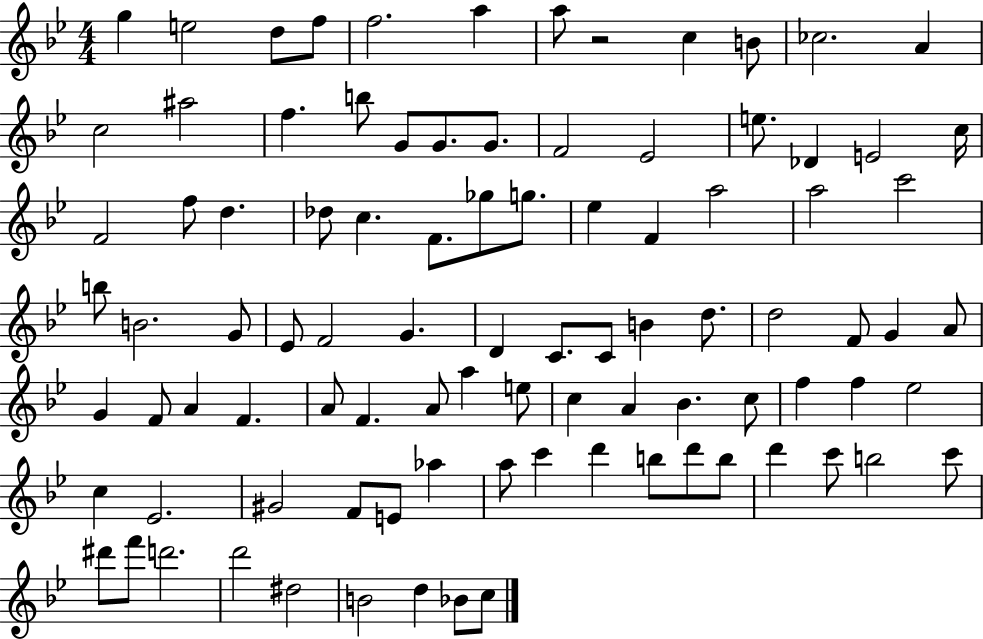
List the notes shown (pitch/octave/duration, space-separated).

G5/q E5/h D5/e F5/e F5/h. A5/q A5/e R/h C5/q B4/e Cb5/h. A4/q C5/h A#5/h F5/q. B5/e G4/e G4/e. G4/e. F4/h Eb4/h E5/e. Db4/q E4/h C5/s F4/h F5/e D5/q. Db5/e C5/q. F4/e. Gb5/e G5/e. Eb5/q F4/q A5/h A5/h C6/h B5/e B4/h. G4/e Eb4/e F4/h G4/q. D4/q C4/e. C4/e B4/q D5/e. D5/h F4/e G4/q A4/e G4/q F4/e A4/q F4/q. A4/e F4/q. A4/e A5/q E5/e C5/q A4/q Bb4/q. C5/e F5/q F5/q Eb5/h C5/q Eb4/h. G#4/h F4/e E4/e Ab5/q A5/e C6/q D6/q B5/e D6/e B5/e D6/q C6/e B5/h C6/e D#6/e F6/e D6/h. D6/h D#5/h B4/h D5/q Bb4/e C5/e